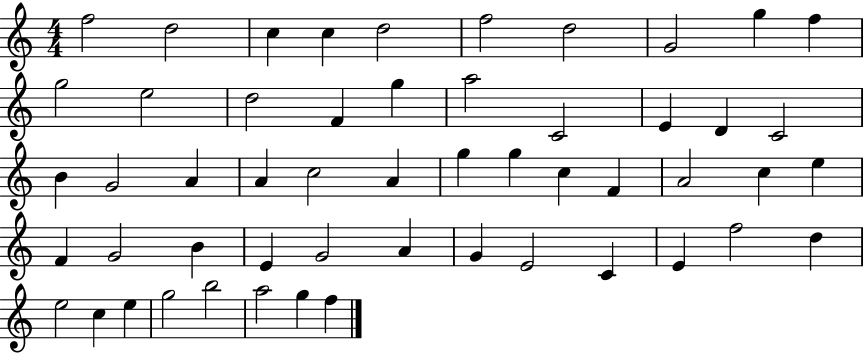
F5/h D5/h C5/q C5/q D5/h F5/h D5/h G4/h G5/q F5/q G5/h E5/h D5/h F4/q G5/q A5/h C4/h E4/q D4/q C4/h B4/q G4/h A4/q A4/q C5/h A4/q G5/q G5/q C5/q F4/q A4/h C5/q E5/q F4/q G4/h B4/q E4/q G4/h A4/q G4/q E4/h C4/q E4/q F5/h D5/q E5/h C5/q E5/q G5/h B5/h A5/h G5/q F5/q